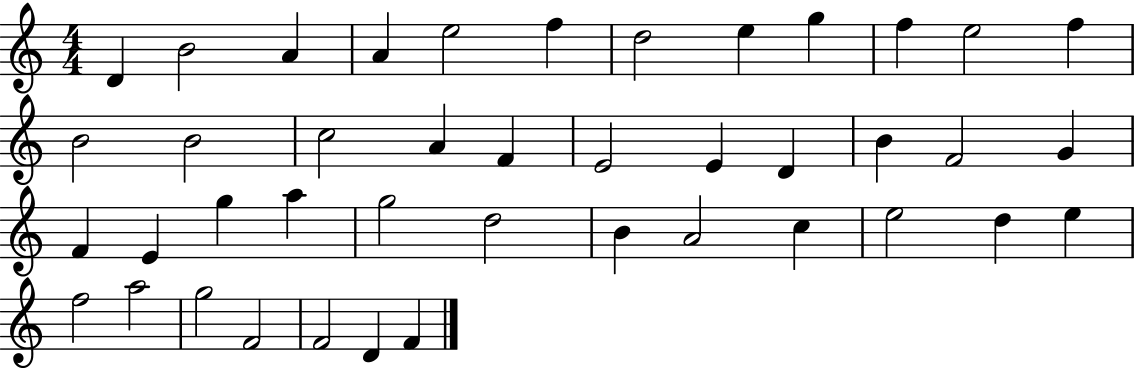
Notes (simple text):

D4/q B4/h A4/q A4/q E5/h F5/q D5/h E5/q G5/q F5/q E5/h F5/q B4/h B4/h C5/h A4/q F4/q E4/h E4/q D4/q B4/q F4/h G4/q F4/q E4/q G5/q A5/q G5/h D5/h B4/q A4/h C5/q E5/h D5/q E5/q F5/h A5/h G5/h F4/h F4/h D4/q F4/q